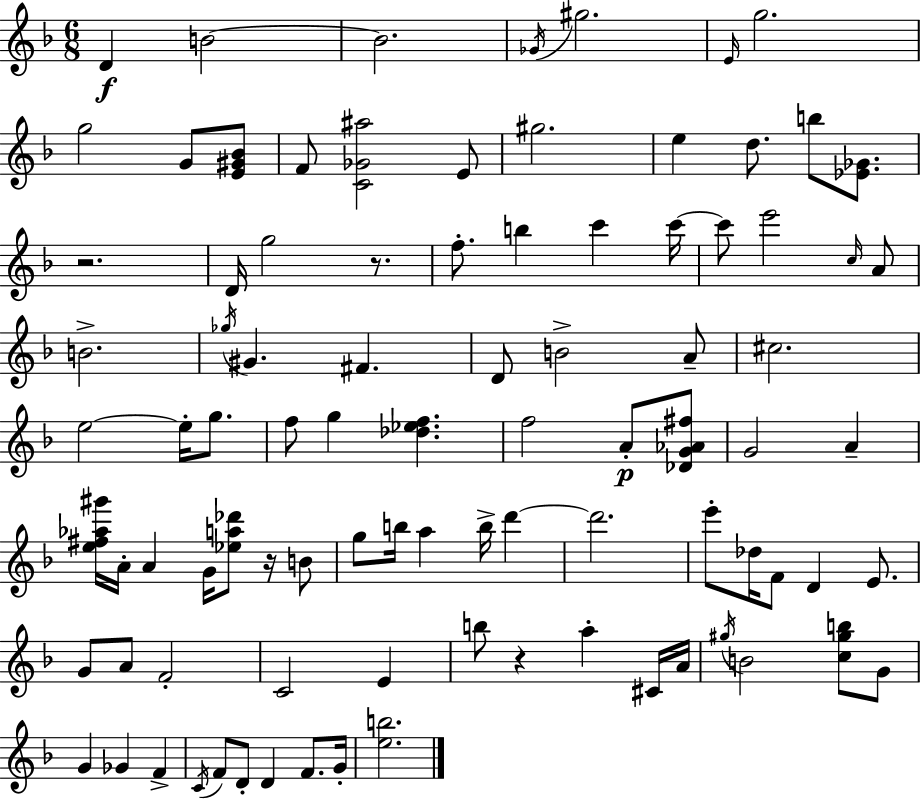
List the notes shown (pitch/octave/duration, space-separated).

D4/q B4/h B4/h. {Gb4/s} G#5/h. {E4/s} G5/h. G5/h G4/e [E4,G#4,Bb4]/e F4/e [C4,Gb4,A#5]/h E4/e G#5/h. E5/q D5/e. B5/e [Eb4,Gb4]/e. R/h. D4/s G5/h R/e. F5/e. B5/q C6/q C6/s C6/e E6/h {C5/s} A4/e B4/h. {Gb5/s} G#4/q. F#4/q. D4/e B4/h A4/e C#5/h. E5/h E5/s G5/e. F5/e G5/q [Db5,Eb5,F5]/q. F5/h A4/e [Db4,G4,Ab4,F#5]/e G4/h A4/q [E5,F#5,Ab5,G#6]/s A4/s A4/q G4/s [Eb5,A5,Db6]/e R/s B4/e G5/e B5/s A5/q B5/s D6/q D6/h. E6/e Db5/s F4/e D4/q E4/e. G4/e A4/e F4/h C4/h E4/q B5/e R/q A5/q C#4/s A4/s {G#5/s} B4/h [C5,G#5,B5]/e G4/e G4/q Gb4/q F4/q {C4/s} F4/e D4/e D4/q F4/e. G4/s [E5,B5]/h.